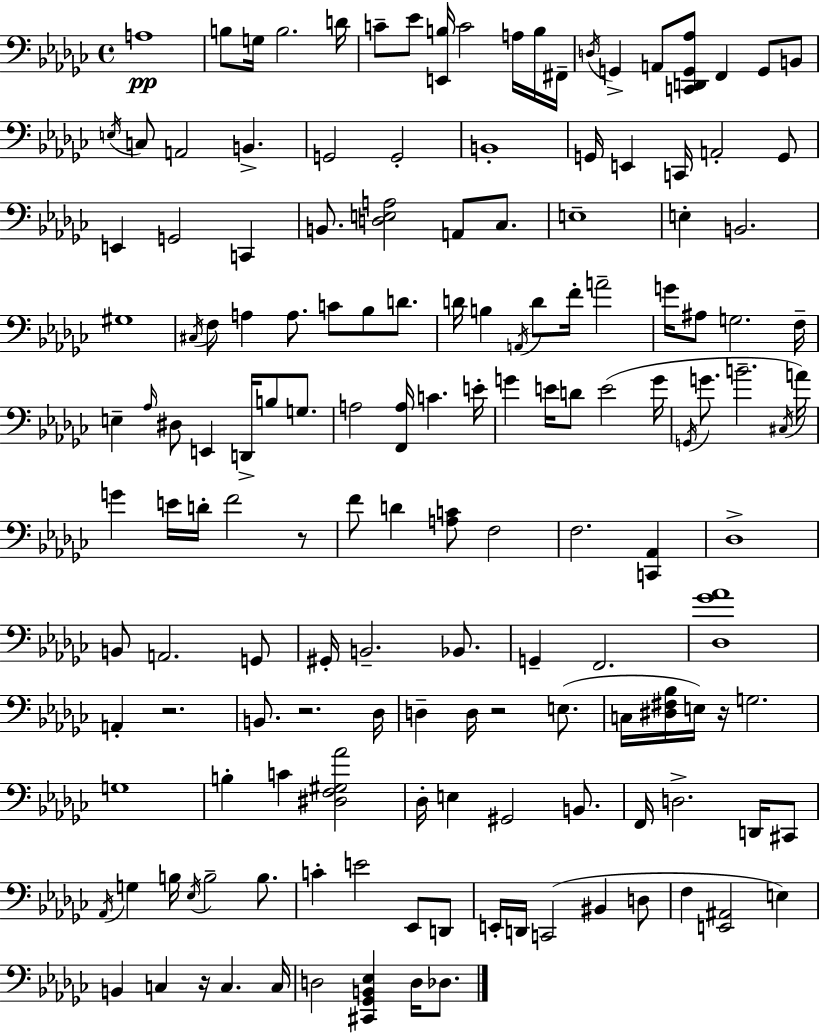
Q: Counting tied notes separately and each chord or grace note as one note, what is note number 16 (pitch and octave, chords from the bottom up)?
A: [C2,D2,G2,Ab3]